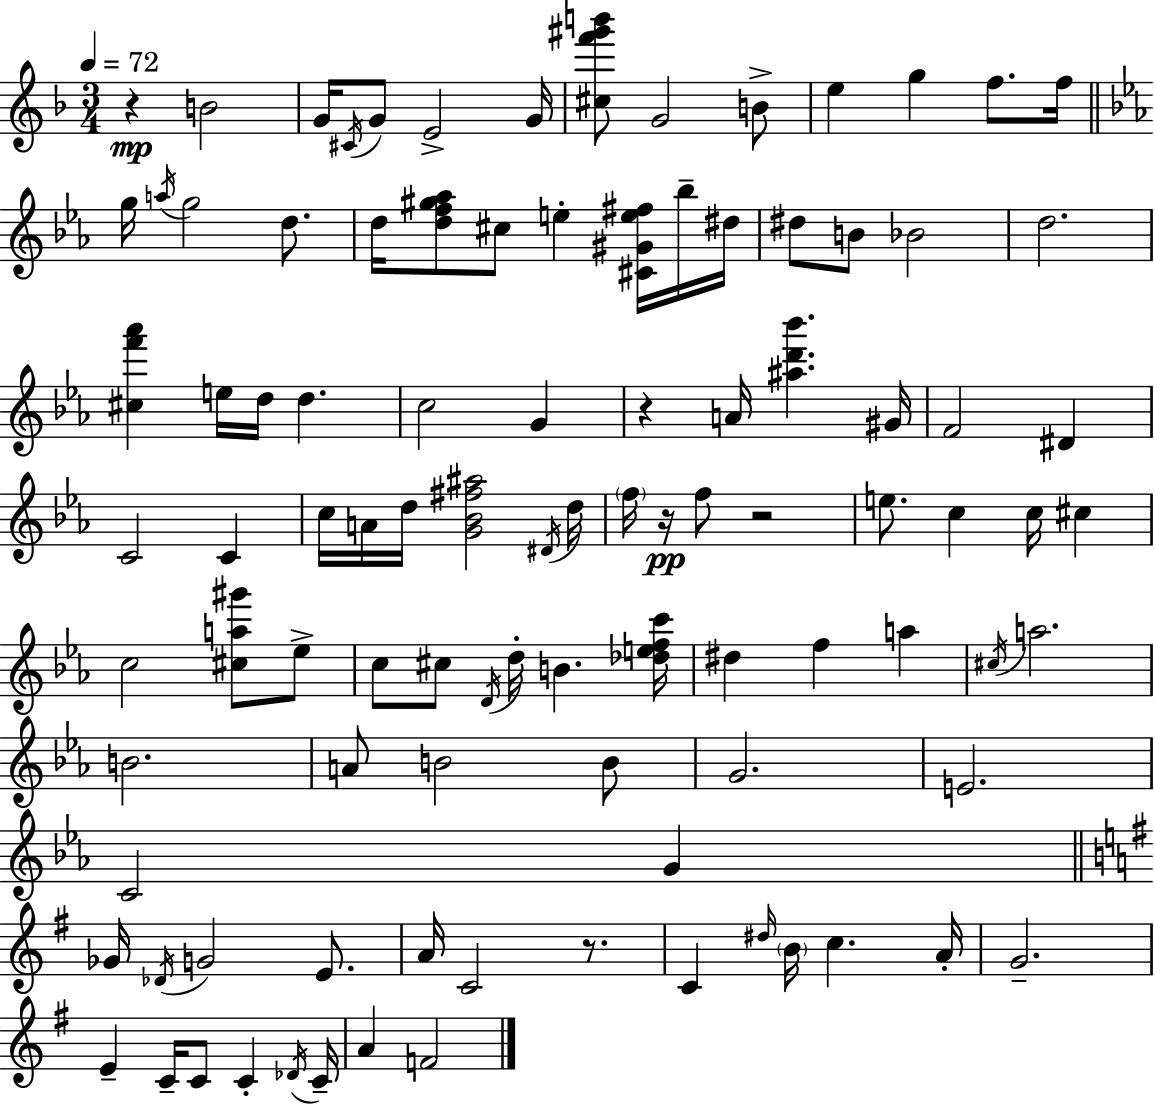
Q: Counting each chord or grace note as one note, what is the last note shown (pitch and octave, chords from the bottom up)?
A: F4